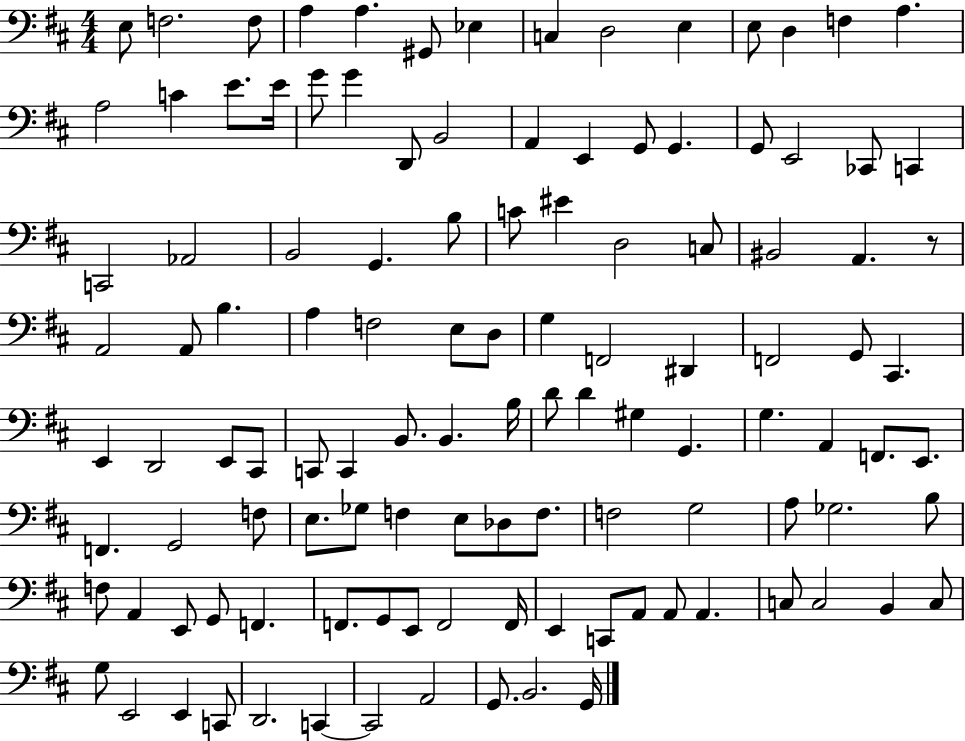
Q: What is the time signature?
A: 4/4